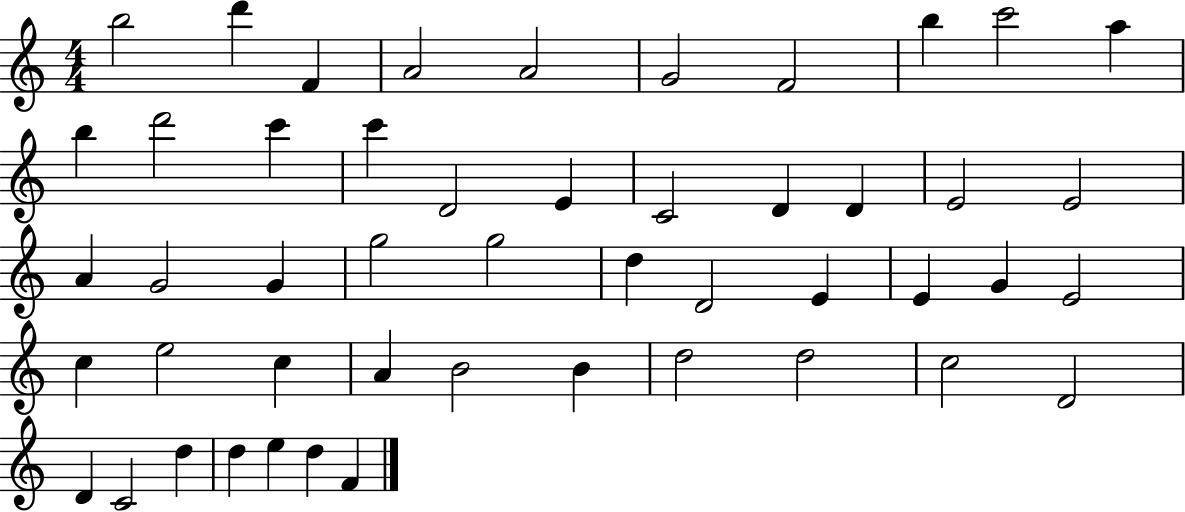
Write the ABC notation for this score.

X:1
T:
M:4/4
L:1/8
K:C
b4 d'2 F2 | A4 A4 | G4 F4 | b2 c'4 a2 |
b2 d'4 c'2 | c'2 D4 E2 | C4 D2 D2 | E4 E4 |
A2 G4 G2 | g4 g4 | d2 D4 E2 | E2 G2 E4 |
c2 e4 c2 | A2 B4 B2 | d4 d4 | c4 D4 |
D2 C4 d2 | d2 e2 d2 F2 |]